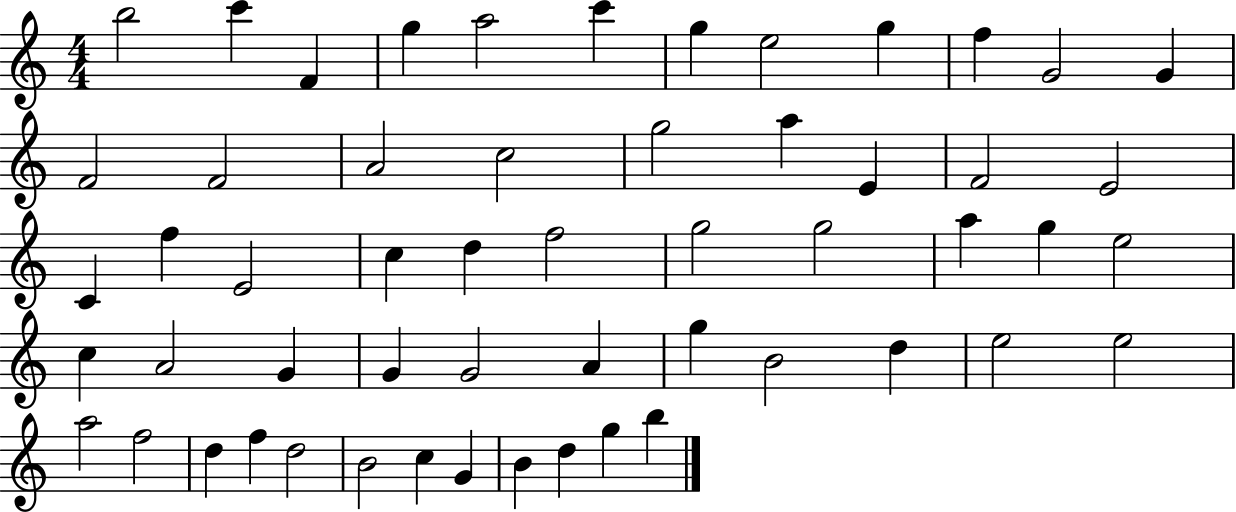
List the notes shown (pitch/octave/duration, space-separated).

B5/h C6/q F4/q G5/q A5/h C6/q G5/q E5/h G5/q F5/q G4/h G4/q F4/h F4/h A4/h C5/h G5/h A5/q E4/q F4/h E4/h C4/q F5/q E4/h C5/q D5/q F5/h G5/h G5/h A5/q G5/q E5/h C5/q A4/h G4/q G4/q G4/h A4/q G5/q B4/h D5/q E5/h E5/h A5/h F5/h D5/q F5/q D5/h B4/h C5/q G4/q B4/q D5/q G5/q B5/q